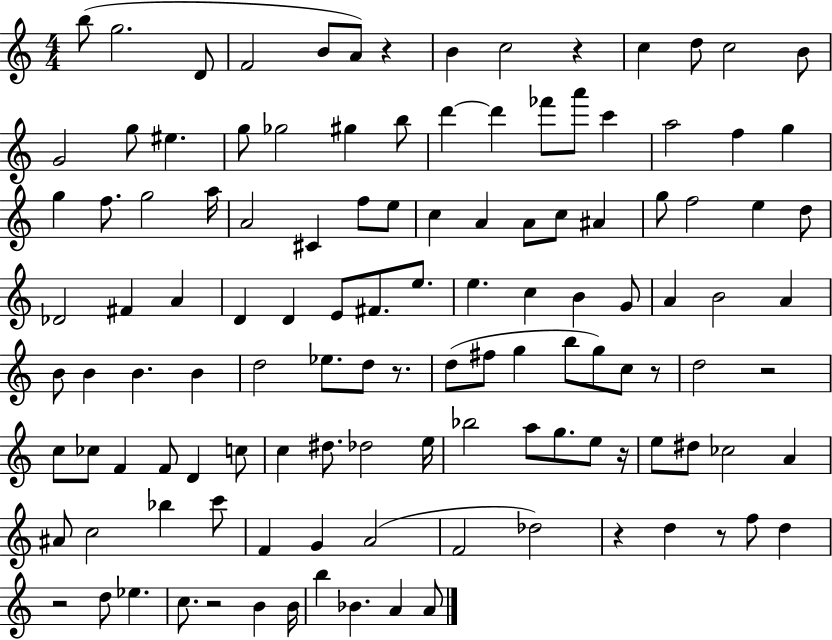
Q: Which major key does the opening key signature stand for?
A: C major